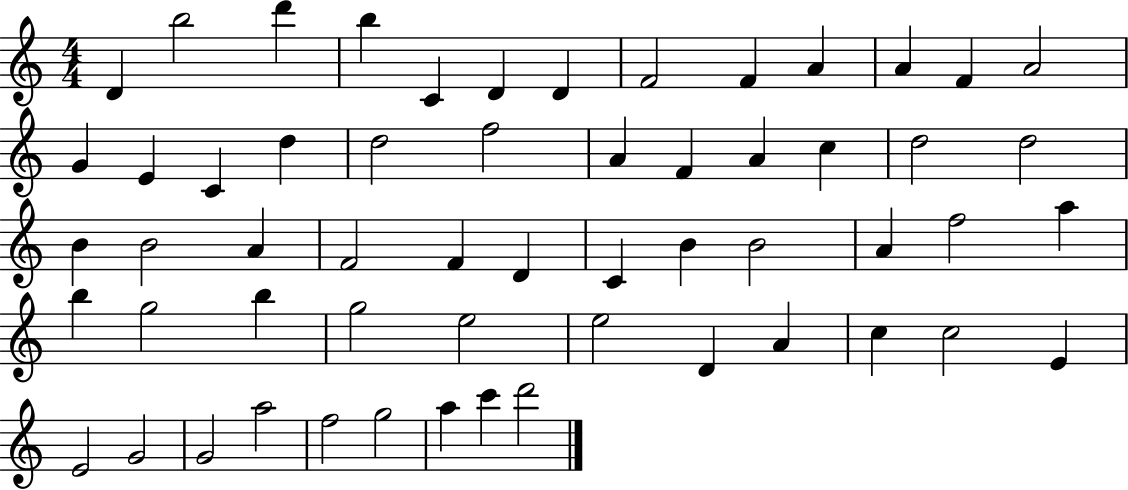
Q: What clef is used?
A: treble